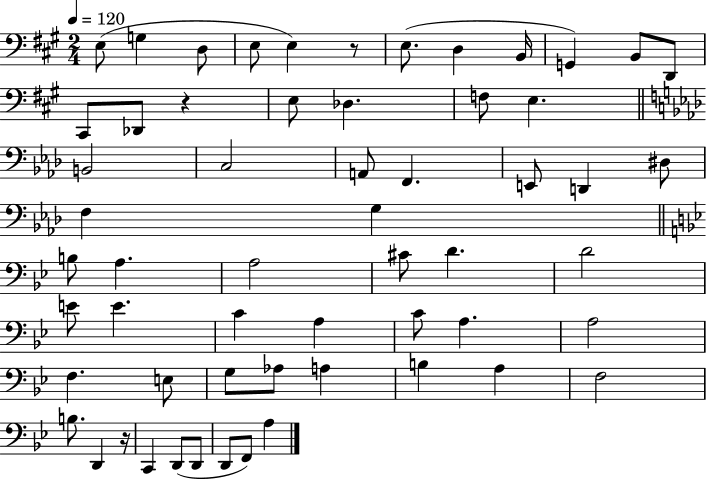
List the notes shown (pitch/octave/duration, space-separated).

E3/e G3/q D3/e E3/e E3/q R/e E3/e. D3/q B2/s G2/q B2/e D2/e C#2/e Db2/e R/q E3/e Db3/q. F3/e E3/q. B2/h C3/h A2/e F2/q. E2/e D2/q D#3/e F3/q G3/q B3/e A3/q. A3/h C#4/e D4/q. D4/h E4/e E4/q. C4/q A3/q C4/e A3/q. A3/h F3/q. E3/e G3/e Ab3/e A3/q B3/q A3/q F3/h B3/e. D2/q R/s C2/q D2/e D2/e D2/e F2/e A3/q